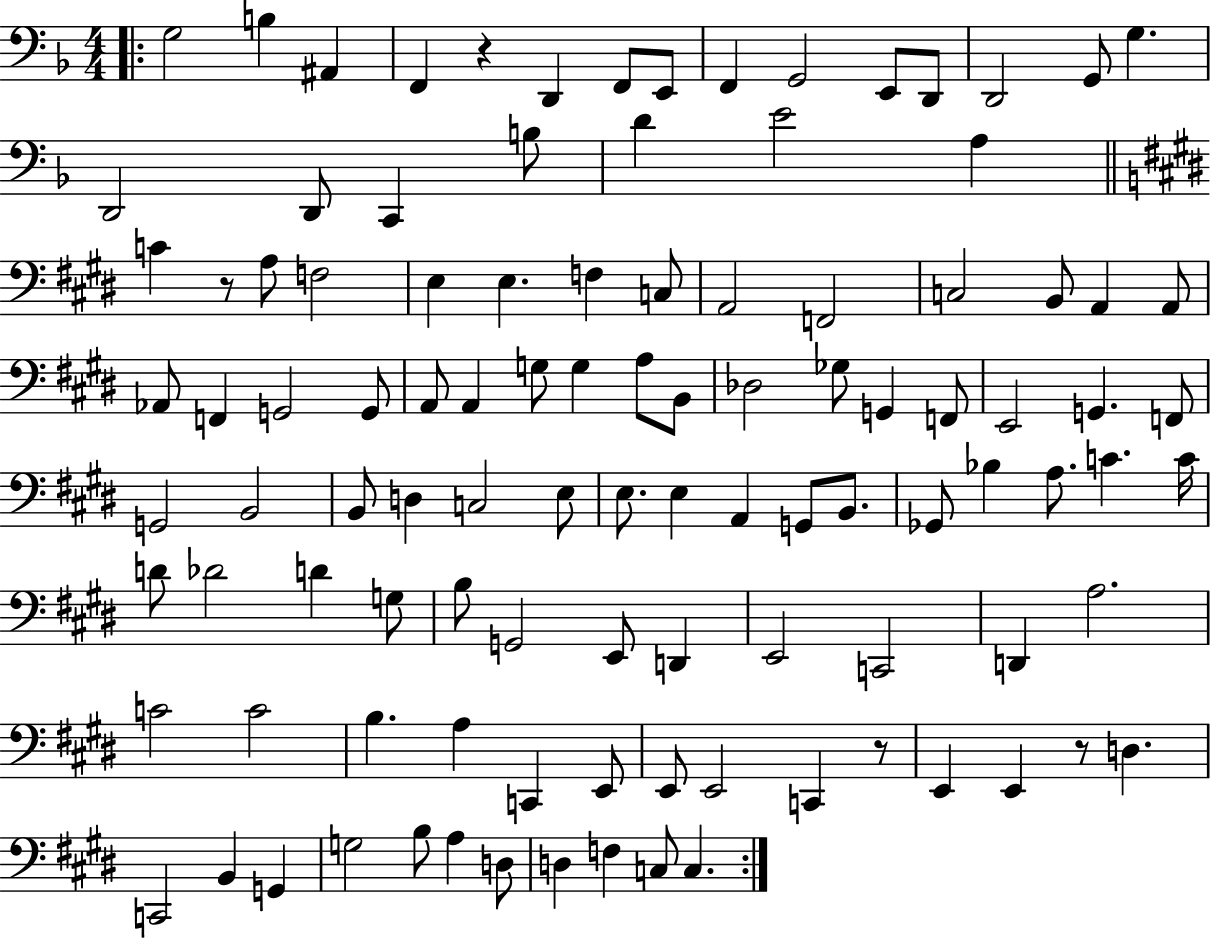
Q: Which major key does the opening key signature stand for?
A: F major